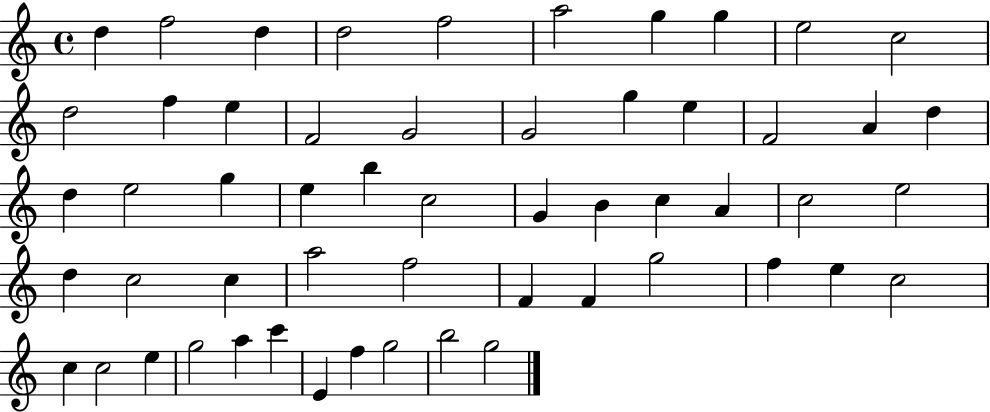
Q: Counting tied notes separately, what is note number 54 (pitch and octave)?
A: B5